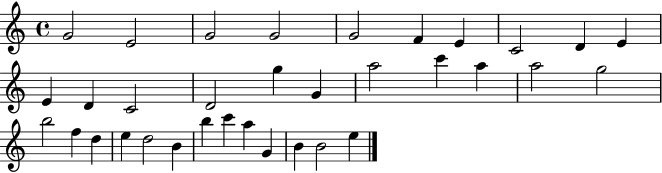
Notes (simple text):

G4/h E4/h G4/h G4/h G4/h F4/q E4/q C4/h D4/q E4/q E4/q D4/q C4/h D4/h G5/q G4/q A5/h C6/q A5/q A5/h G5/h B5/h F5/q D5/q E5/q D5/h B4/q B5/q C6/q A5/q G4/q B4/q B4/h E5/q